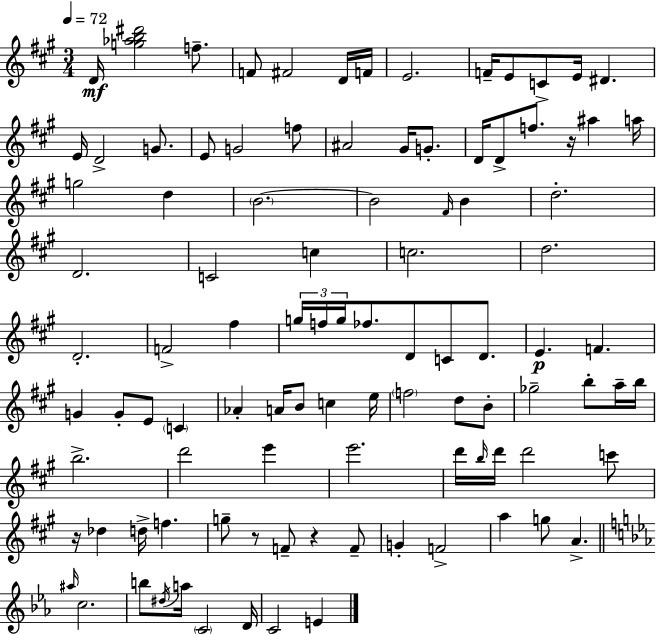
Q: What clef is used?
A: treble